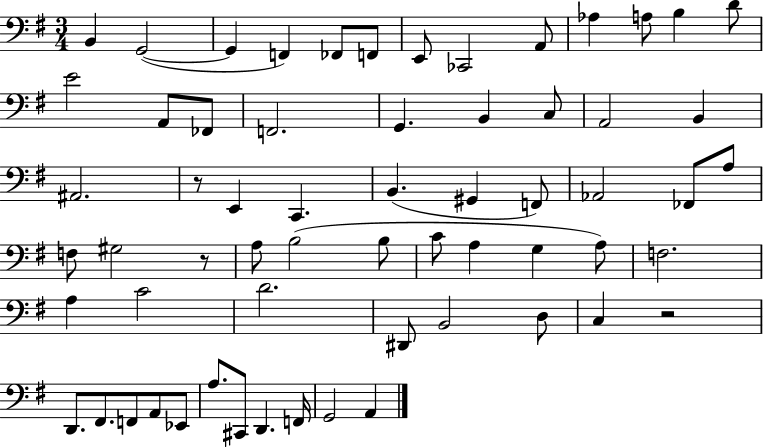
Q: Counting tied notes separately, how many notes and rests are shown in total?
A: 62